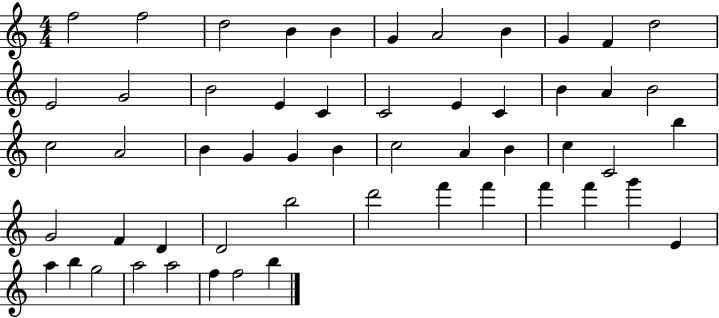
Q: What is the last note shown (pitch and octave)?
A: B5